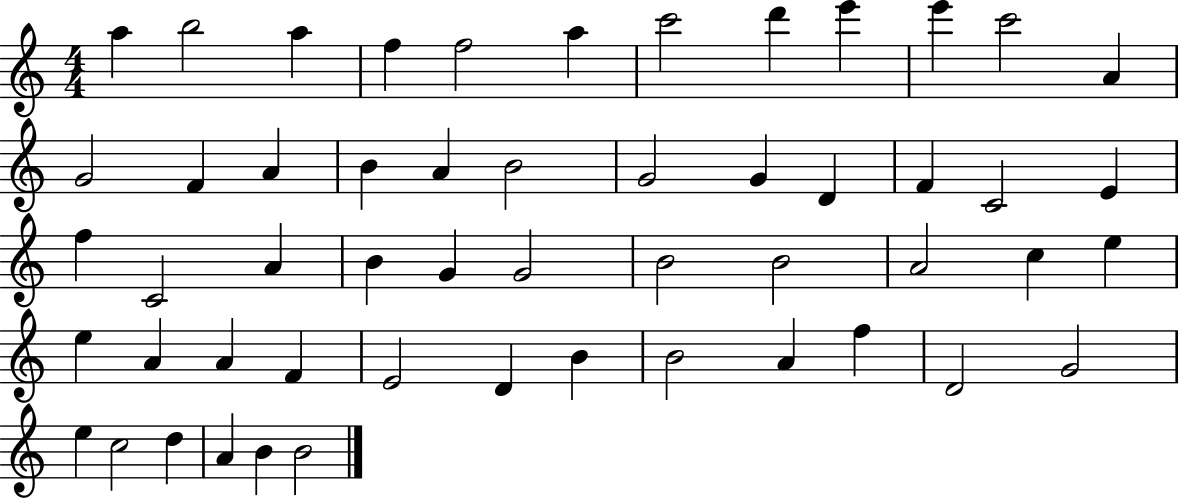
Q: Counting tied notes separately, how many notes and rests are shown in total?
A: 53